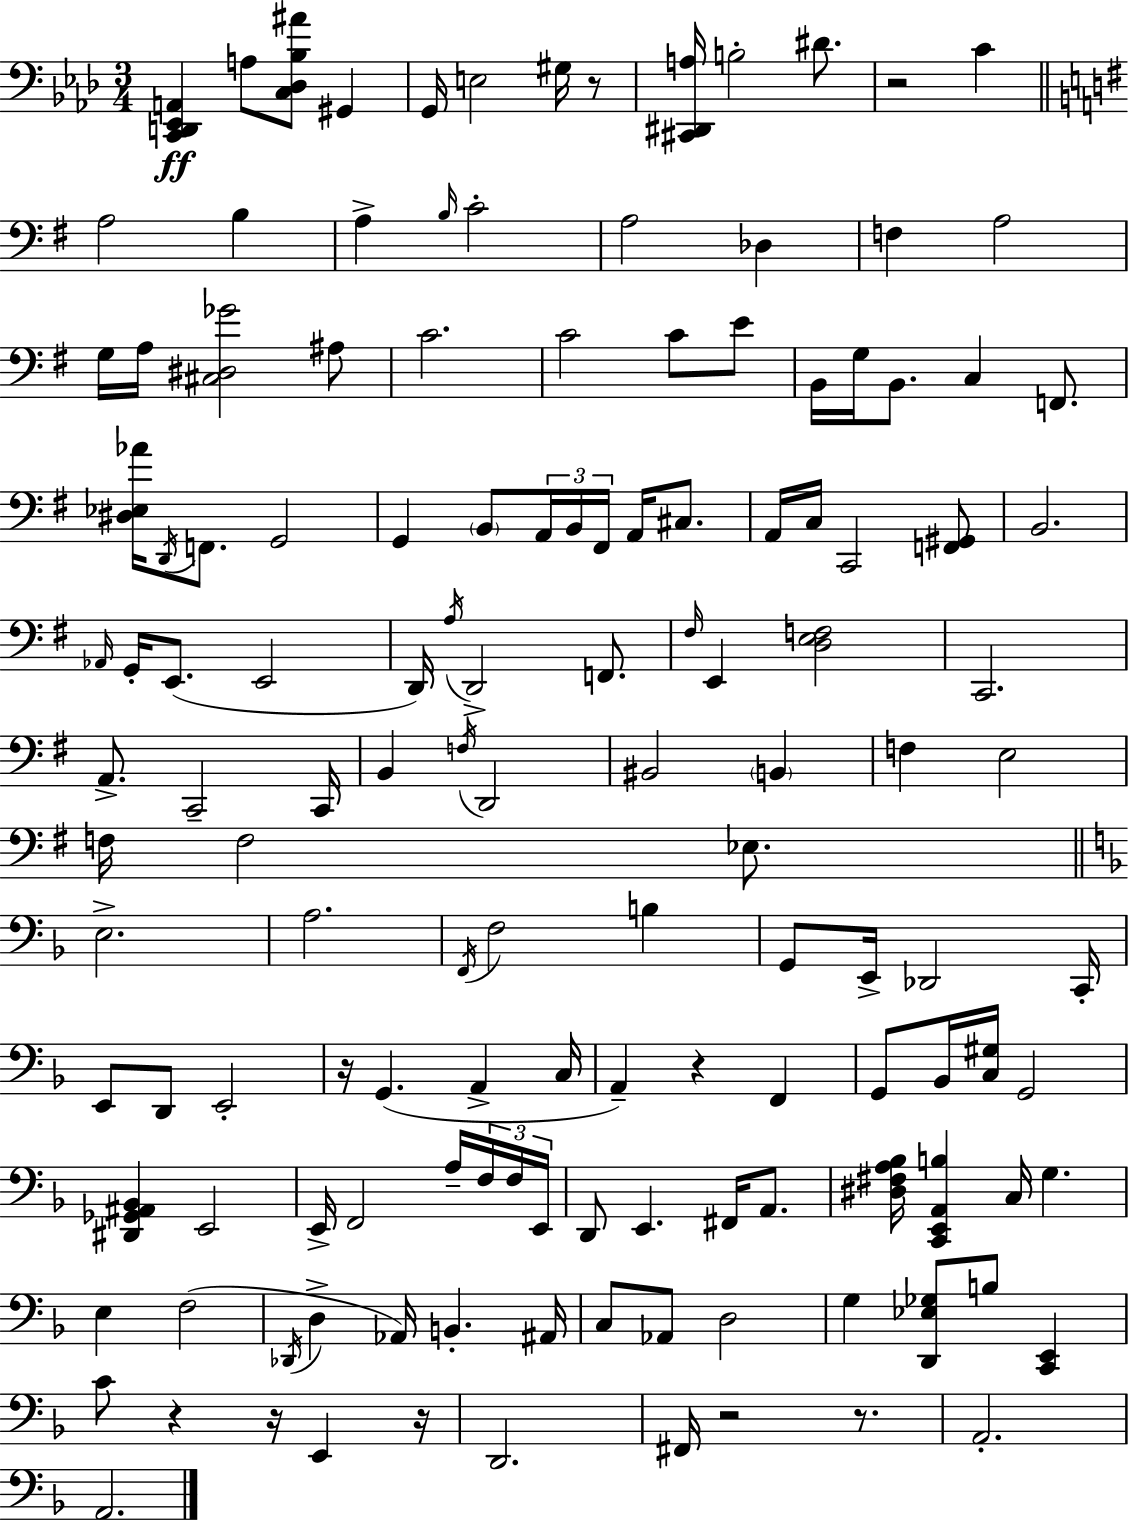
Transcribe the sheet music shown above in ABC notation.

X:1
T:
M:3/4
L:1/8
K:Fm clef=bass
!ff![C,,=D,,E,,=A,,]2 =A, [C,_D,B,^A] ^G,,2 | G,,/2 =E,4 ^G,/2 z | [^C,,^D,,=A,]/2 .=B,4 ^D3/2 | z4 C2 ||
K:G clef=bass
A,4 B,2 | !accent!A,2 {B,/2} .C4 | A,4 _D,2 | =F,2 A,4 |
G,/2 A,/2 [^C,^D,_G]4 ^A, | C6 | C4 C E | B,,/2 G,/2 B,,3/2 C,2 =F,,3/2 |
[^D,_E,_A]/2 {/=D,,/2} =F,,3/2 G,,4 | G,,2 B,, (3A,,/2 B,,/2 F,,/2 A,,/2 ^C,3/2 | A,,/2 C,/2 C,,4 [=F,,^G,,] | B,,6 |
{_A,,/2} .G,,/2 (E,,3/2 E,,4 | D,,/2) {/A,/2} !accent!D,,4 =F,,3/2 | {F,/2} E,,2 [D,E,=F,]4 | C,,6 |
!accent!A,,3/2 !tenuto!C,,4 C,,/2 | B,,2 {/=F,/2} D,,4 | ^B,,4 =B,,2 | =F,2 E,4 |
=F,/2 =F,4 _E,3/2 ||
K:Dm clef=bass
!accent!E,6 | A,6 | {/F,,/2} F,4 =B,2 | G,, !accent!E,,/2 _D,,4 .C,,/2 |
E,, D,, .E,,4 | z/2 (G,,3 !accent!A,,2 C,/2 | !tenuto!A,,2) z2 F,,2 | G,, B,,/2 [C,^G,]/2 =G,,4 |
[^D,,_G,,^A,,B,,]2 E,,4 | !accent!E,,/2 F,,4 !tenuto!A,/2 (3F,/2 F,/2 E,,/2 | D,, E,,3 ^F,,/2 A,,3/2 | [^D,^F,A,B,]/2 [C,,E,,A,,=B,]2 C,/2 G,3 |
E,2 (F,4 | {/_D,,/2} !accent!=D,2 _A,,/2) .=B,,3 ^A,,/2 | C, _A,, D,4 | G,2 [D,,_E,_G,] =B, [C,,=E,,]2 |
C z2 z/2 E,,2 z/2 | D,,6 | ^F,,/2 z4 z3/2 | .A,,6 |
A,,6 |]